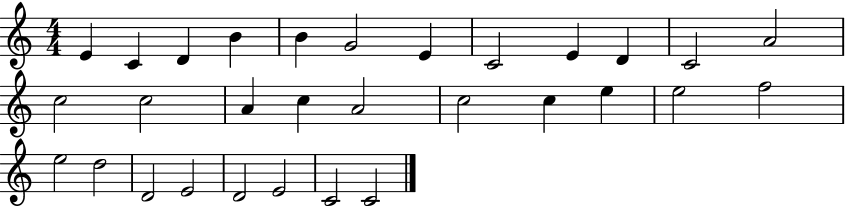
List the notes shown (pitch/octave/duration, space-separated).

E4/q C4/q D4/q B4/q B4/q G4/h E4/q C4/h E4/q D4/q C4/h A4/h C5/h C5/h A4/q C5/q A4/h C5/h C5/q E5/q E5/h F5/h E5/h D5/h D4/h E4/h D4/h E4/h C4/h C4/h